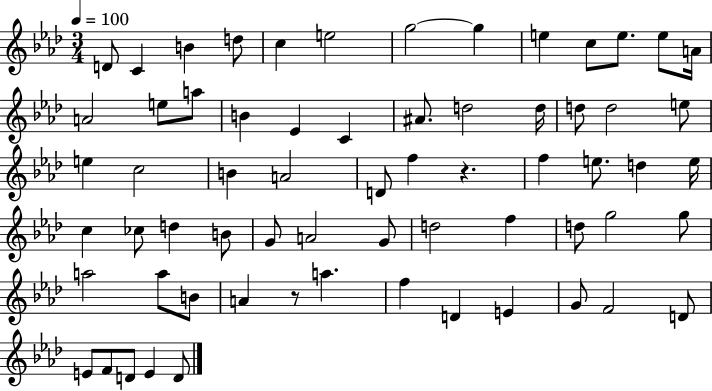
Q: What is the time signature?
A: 3/4